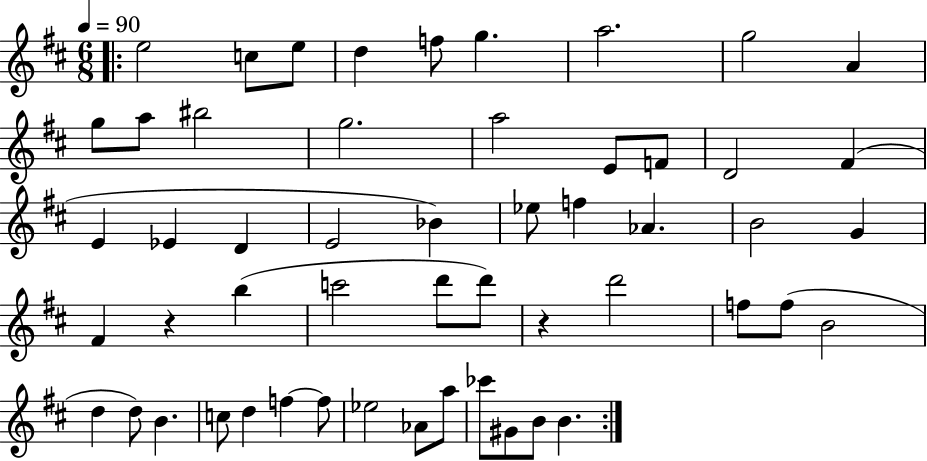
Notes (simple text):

E5/h C5/e E5/e D5/q F5/e G5/q. A5/h. G5/h A4/q G5/e A5/e B#5/h G5/h. A5/h E4/e F4/e D4/h F#4/q E4/q Eb4/q D4/q E4/h Bb4/q Eb5/e F5/q Ab4/q. B4/h G4/q F#4/q R/q B5/q C6/h D6/e D6/e R/q D6/h F5/e F5/e B4/h D5/q D5/e B4/q. C5/e D5/q F5/q F5/e Eb5/h Ab4/e A5/e Cb6/e G#4/e B4/e B4/q.